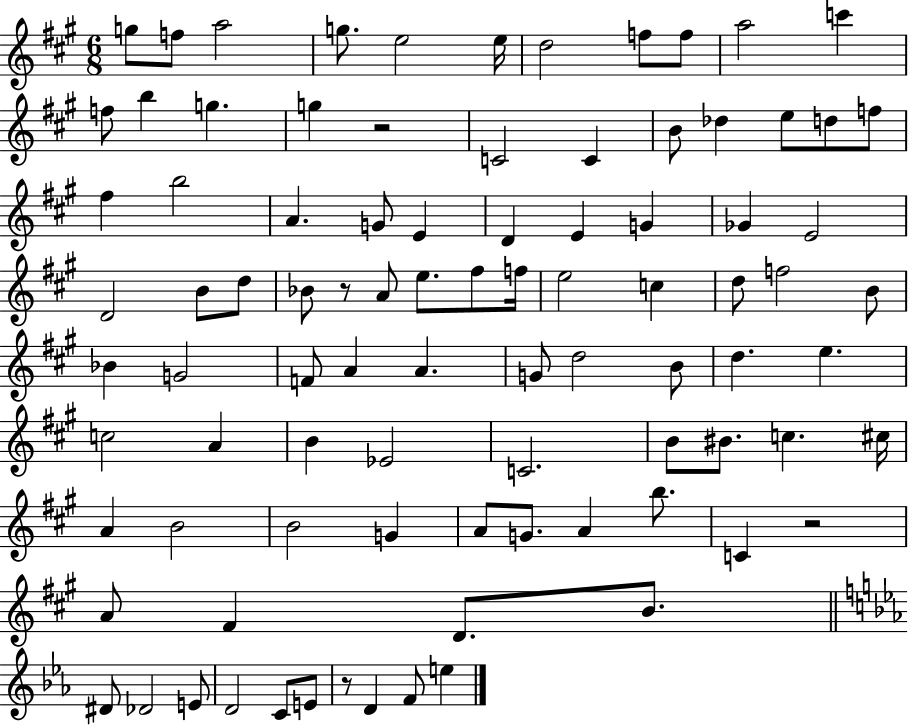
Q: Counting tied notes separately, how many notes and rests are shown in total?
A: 90